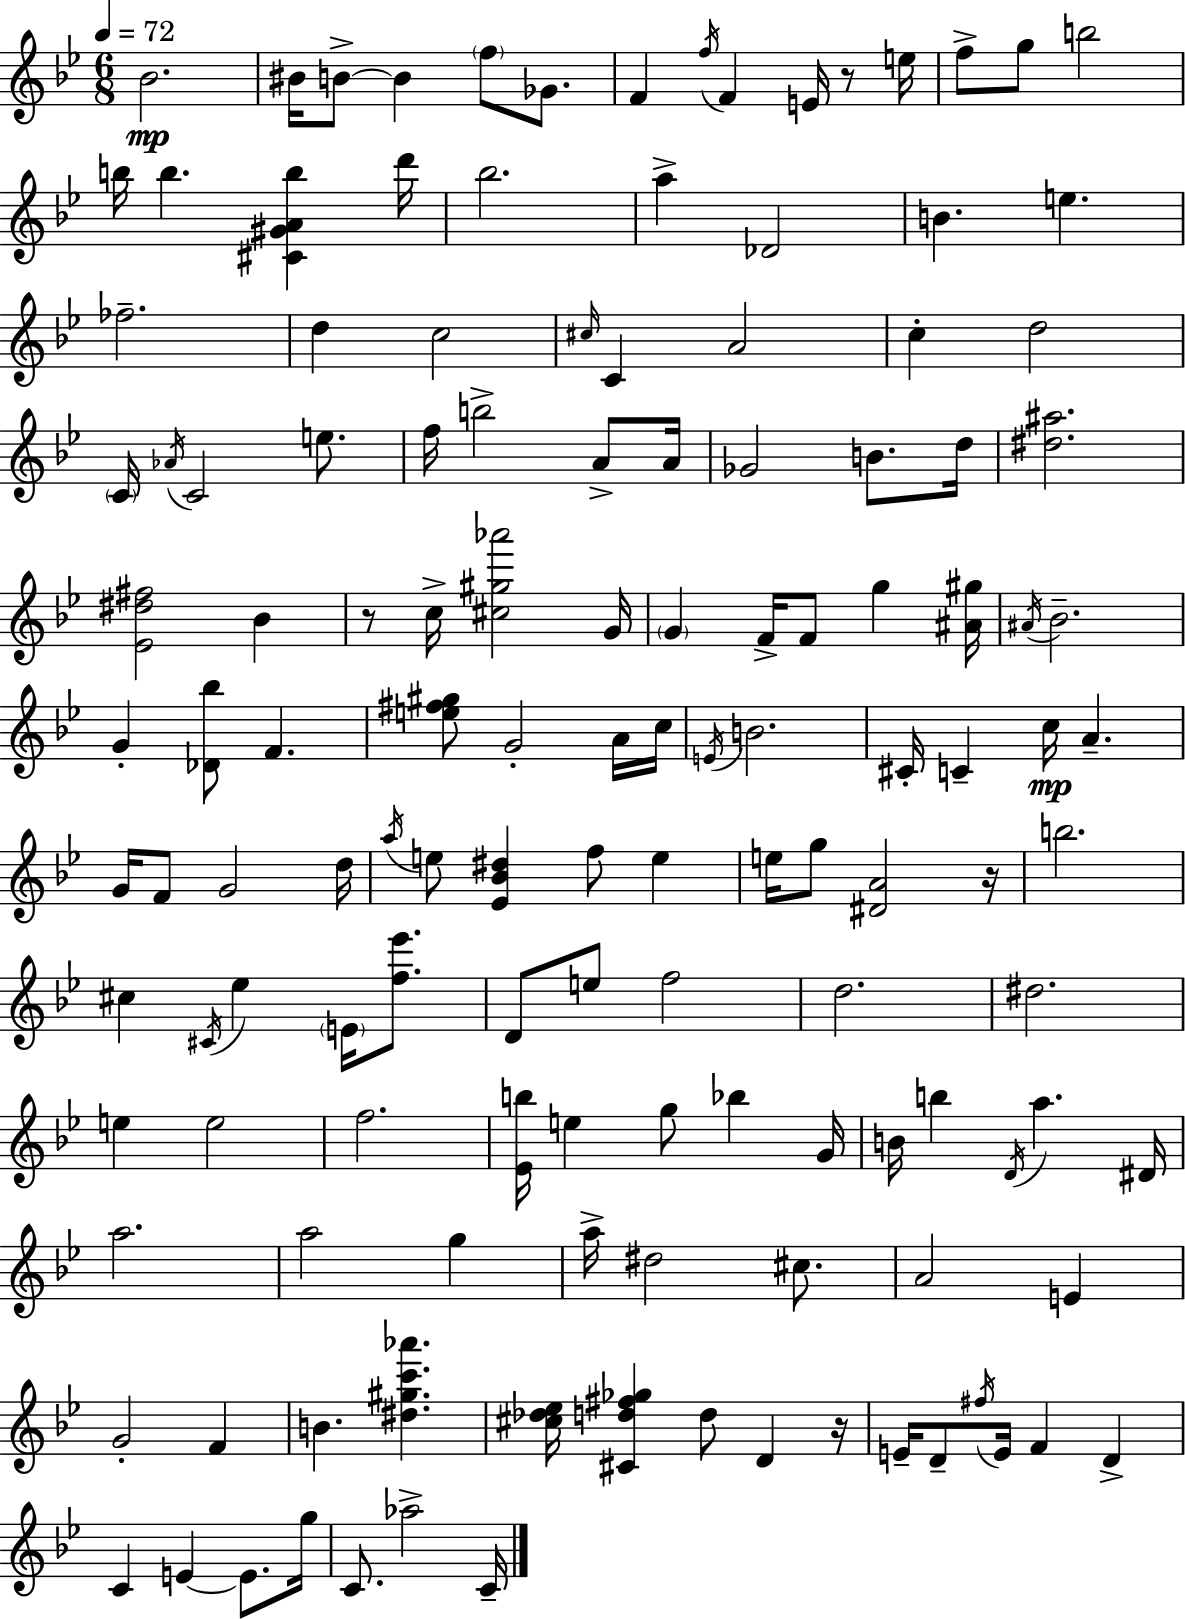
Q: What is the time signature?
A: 6/8